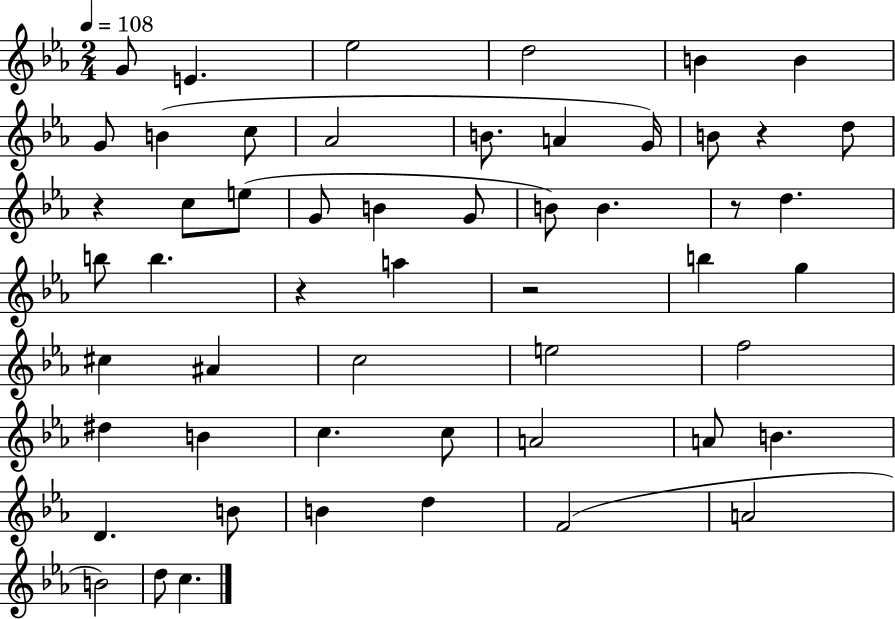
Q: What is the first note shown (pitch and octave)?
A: G4